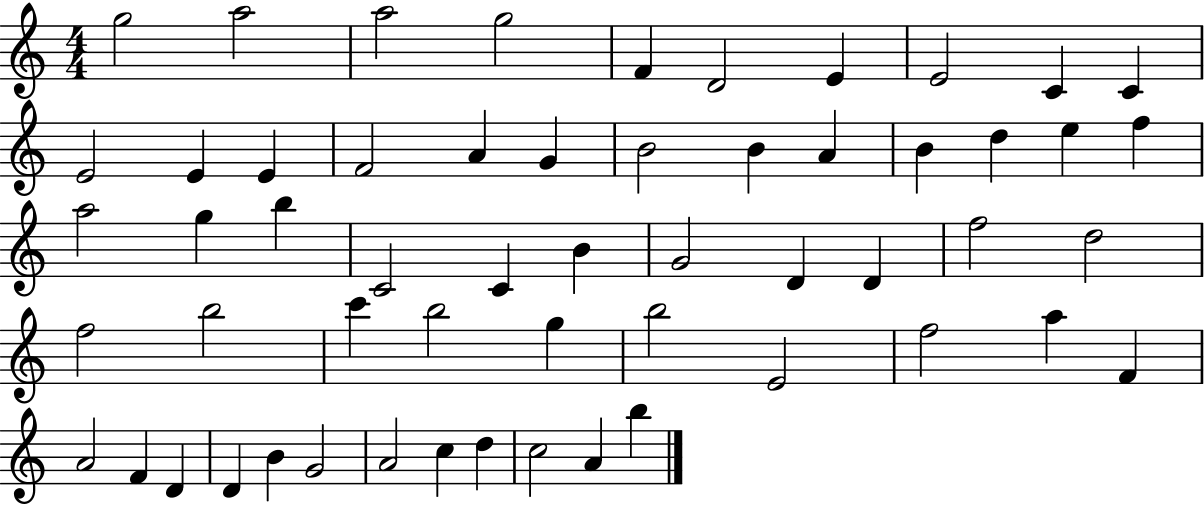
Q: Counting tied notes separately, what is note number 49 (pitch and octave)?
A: B4